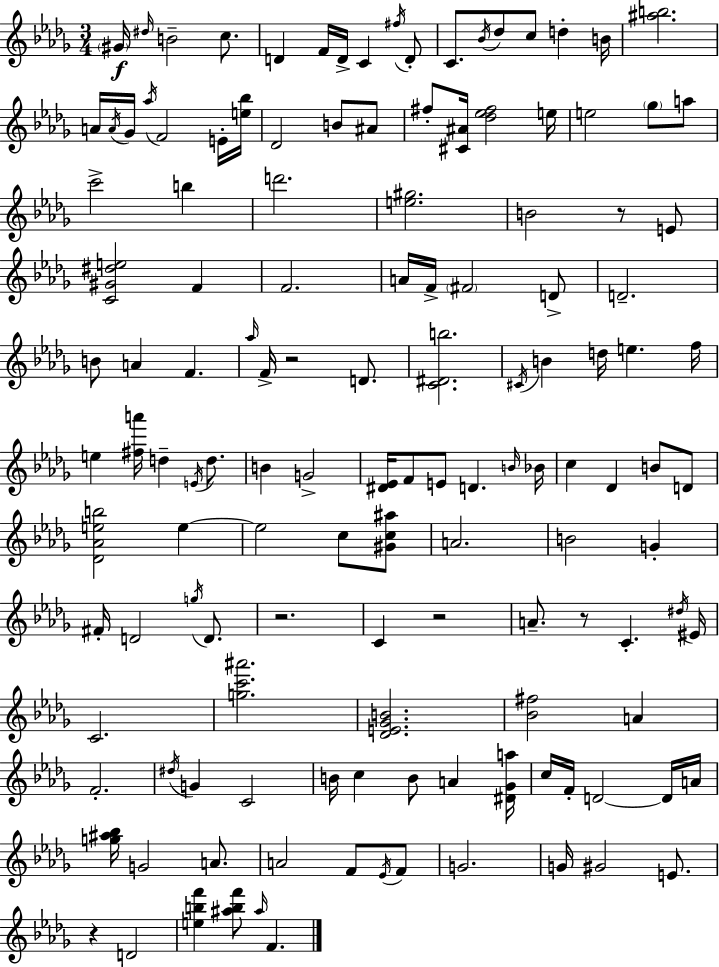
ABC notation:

X:1
T:
M:3/4
L:1/8
K:Bbm
!f!^G/2 {^d/2} !tenuto!=B4 c3/2 | =D2 F/2 !accent!=D/2 C2 {/^f/2} .=D | C3/2 {/B/2} d c .=d2 =B/2 | [^a=b]6 |
=A/2 {/=A/2} G/2 {/_a/2} F4 .=E/2 [=eb]/2 | D4 =B ^A | .^f [^C^A]/2 [de^f]4 =e/2 | =e4 g =a |
!accent!c'4 =b2 | =d'6 | [=e^g]6 | =B4 z =E |
[C^G^d=e]4 F2 | F6 | =A/2 !accent!F/2 ^F4 !accent!=D | !tenuto!=D6 |
=B =A2 F3 | {a/2} !accent!F/2 z4 =D3/2 | [C^D=b]6 | {/^C/2} =B2 =d/2 =e3 f/2 |
=e2 [^f=a']/2 !tenuto!=d2 {/=E/2} =d3/2 | =B2 !accent!=G4 | [^DE]/2 F =E =D3 {=B/2} _B/2 | c2 D2 =B =D |
[DA=e=b]4 =e2- | =e4 c [^Gc^a] | =A6 | =B4 .=G2 |
.^F/2 =D4 {/=g/2} =D3/2 | z6 | C2 z4 | !tenuto!=A3/2 z .C3 {/^d/2} ^E/2 |
C6 | [=gc'^a']6 | [D=EG=B]6 | [B^f]4 =A2 |
.F6 | {/^d/2} =G2 C4 | =B/2 c2 =B =A2 [^DG=a]/2 | c/2 .F/2 =D4- =D/2 =A/2 |
[=g^ab]/2 =G4 =A3/2 | =A4 F {/E/2} F | =G6 | =G/2 ^G4 =E3/2 |
z2 =D4 | [=e=bf']2 [^a=bf'] {^a/2} F3 |]